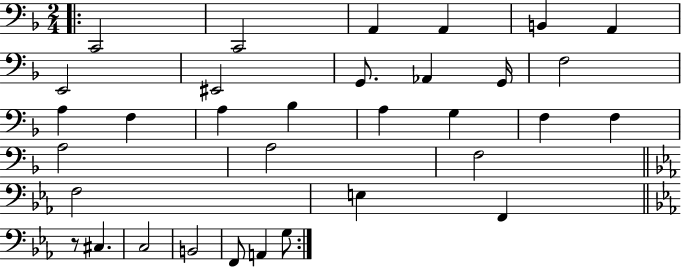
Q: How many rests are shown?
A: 1